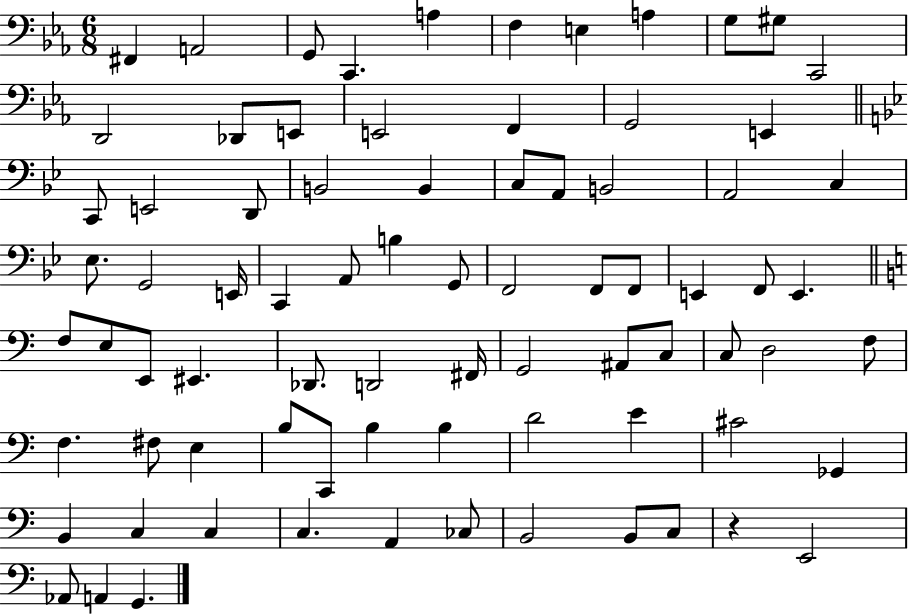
{
  \clef bass
  \numericTimeSignature
  \time 6/8
  \key ees \major
  fis,4 a,2 | g,8 c,4. a4 | f4 e4 a4 | g8 gis8 c,2 | \break d,2 des,8 e,8 | e,2 f,4 | g,2 e,4 | \bar "||" \break \key bes \major c,8 e,2 d,8 | b,2 b,4 | c8 a,8 b,2 | a,2 c4 | \break ees8. g,2 e,16 | c,4 a,8 b4 g,8 | f,2 f,8 f,8 | e,4 f,8 e,4. | \break \bar "||" \break \key a \minor f8 e8 e,8 eis,4. | des,8. d,2 fis,16 | g,2 ais,8 c8 | c8 d2 f8 | \break f4. fis8 e4 | b8 c,8 b4 b4 | d'2 e'4 | cis'2 ges,4 | \break b,4 c4 c4 | c4. a,4 ces8 | b,2 b,8 c8 | r4 e,2 | \break aes,8 a,4 g,4. | \bar "|."
}